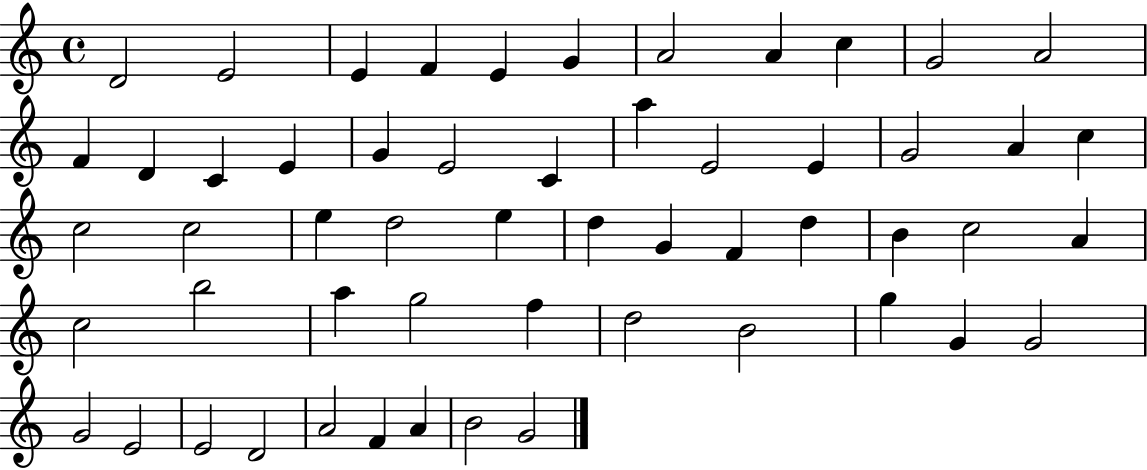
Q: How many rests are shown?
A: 0